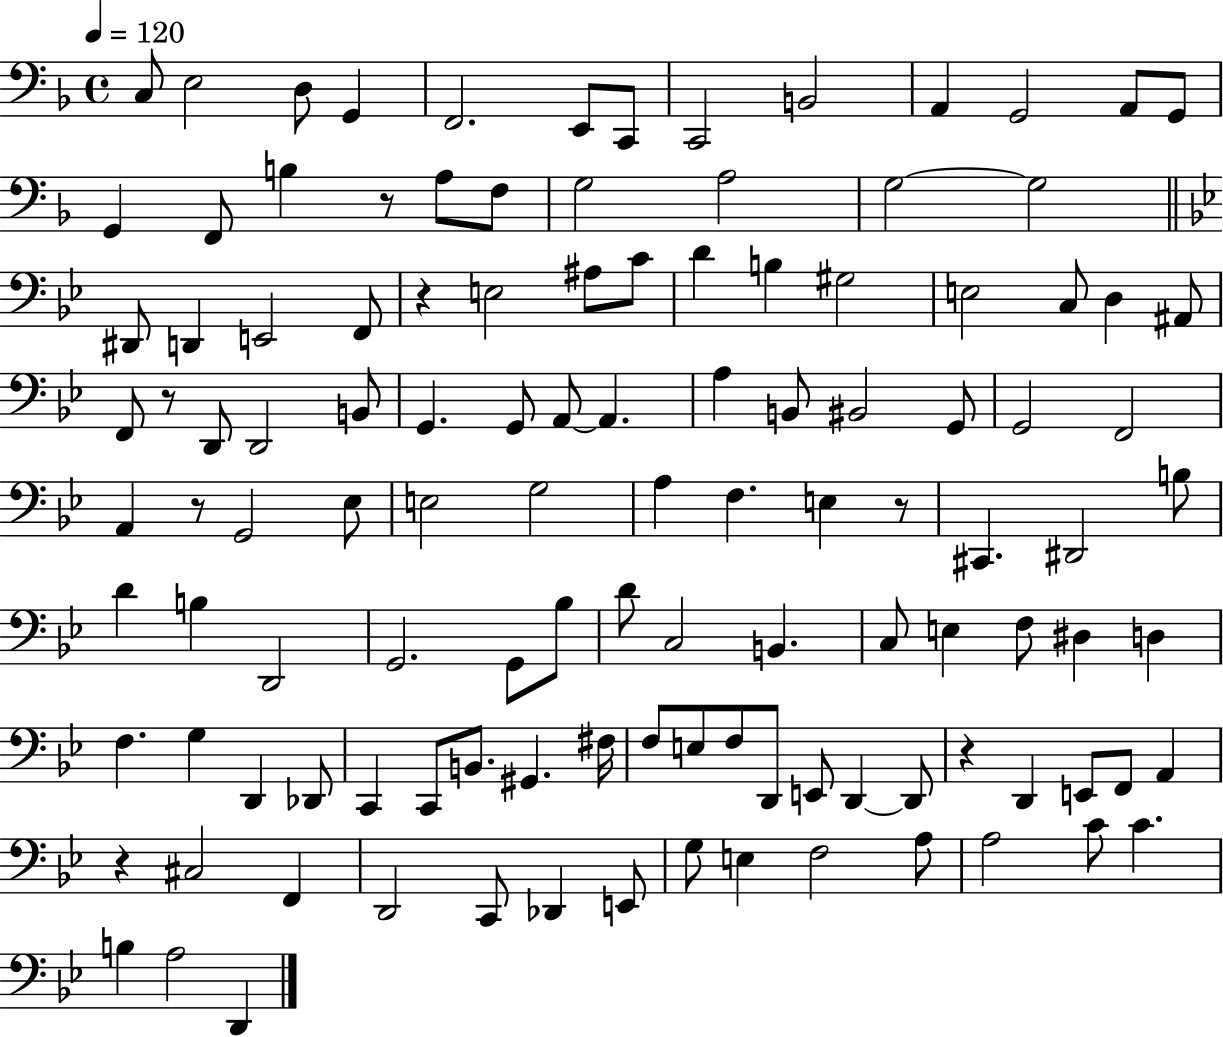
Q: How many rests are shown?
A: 7